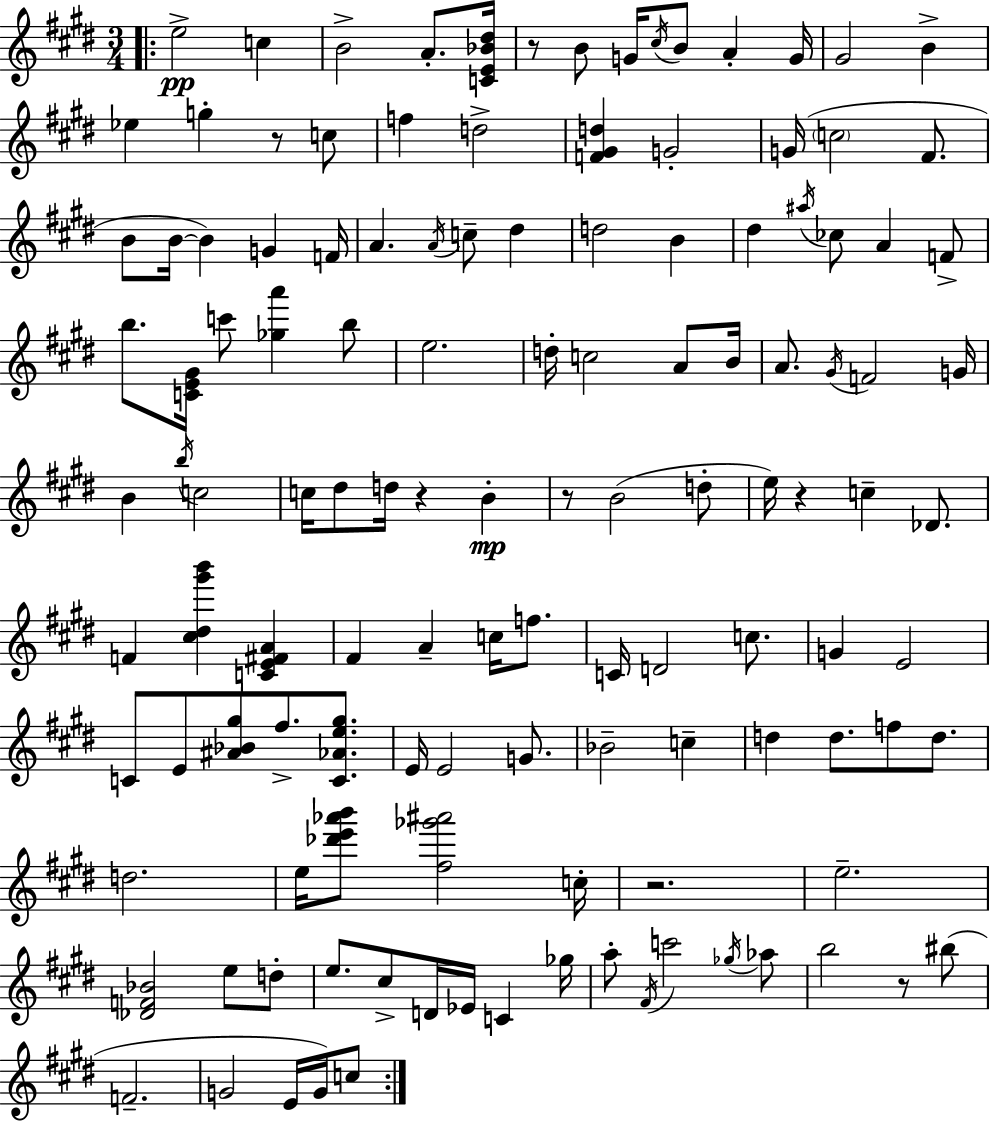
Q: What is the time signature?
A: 3/4